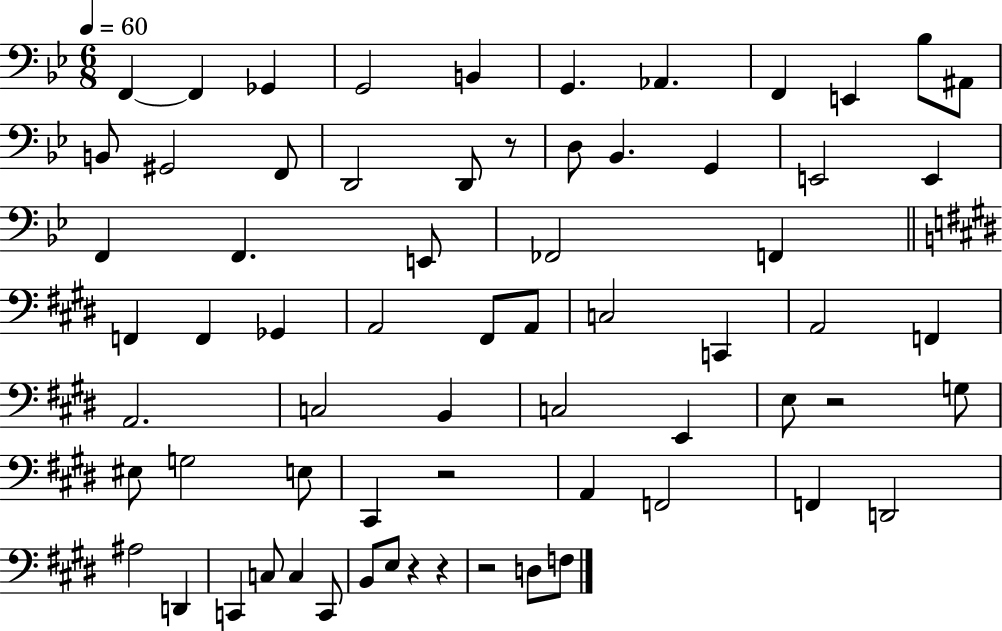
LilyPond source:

{
  \clef bass
  \numericTimeSignature
  \time 6/8
  \key bes \major
  \tempo 4 = 60
  f,4~ f,4 ges,4 | g,2 b,4 | g,4. aes,4. | f,4 e,4 bes8 ais,8 | \break b,8 gis,2 f,8 | d,2 d,8 r8 | d8 bes,4. g,4 | e,2 e,4 | \break f,4 f,4. e,8 | fes,2 f,4 | \bar "||" \break \key e \major f,4 f,4 ges,4 | a,2 fis,8 a,8 | c2 c,4 | a,2 f,4 | \break a,2. | c2 b,4 | c2 e,4 | e8 r2 g8 | \break eis8 g2 e8 | cis,4 r2 | a,4 f,2 | f,4 d,2 | \break ais2 d,4 | c,4 c8 c4 c,8 | b,8 e8 r4 r4 | r2 d8 f8 | \break \bar "|."
}